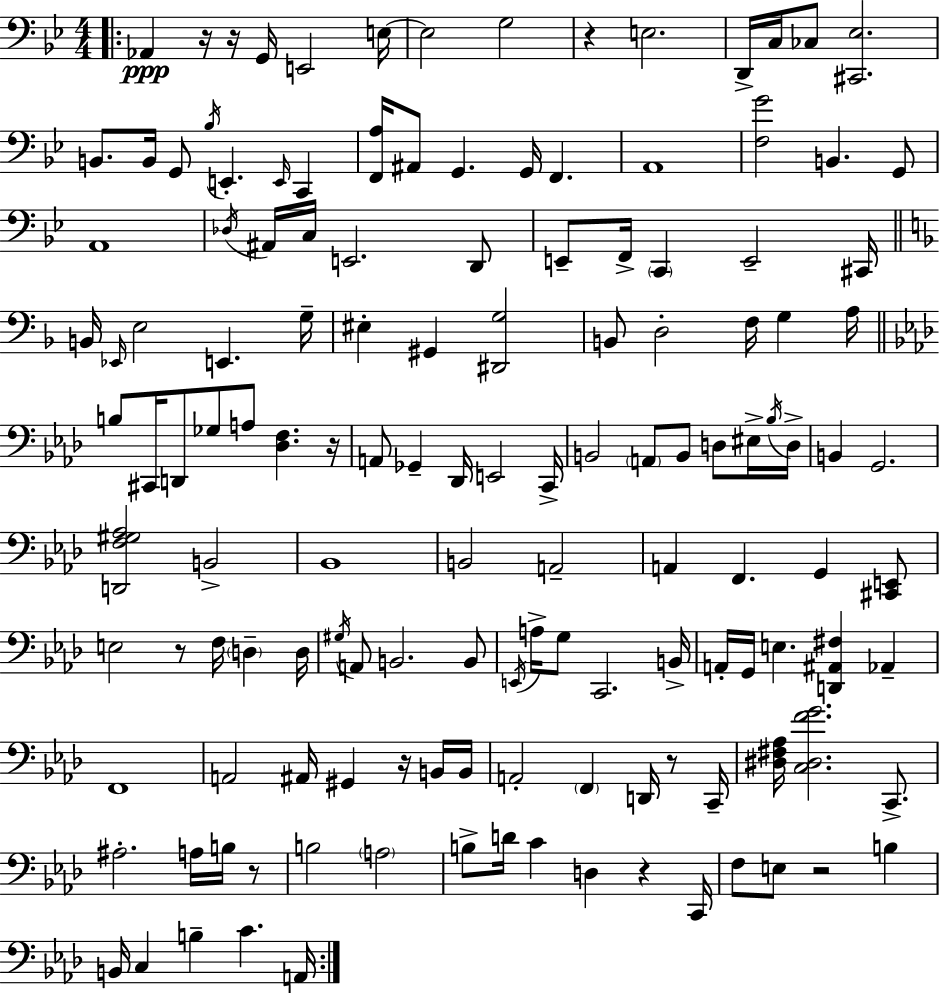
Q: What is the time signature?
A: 4/4